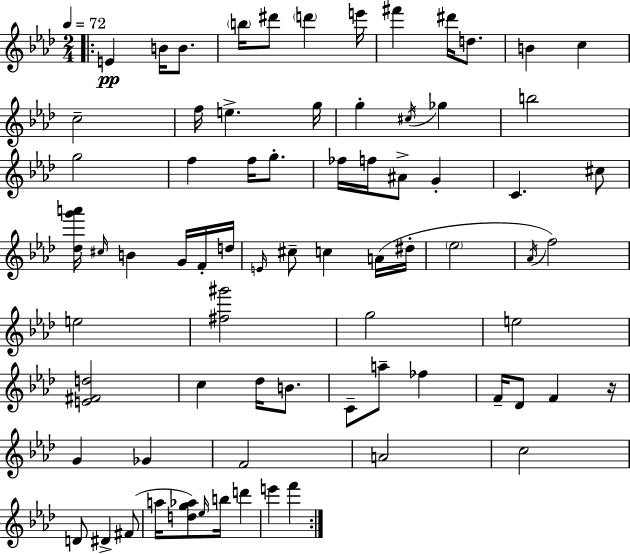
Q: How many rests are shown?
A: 1